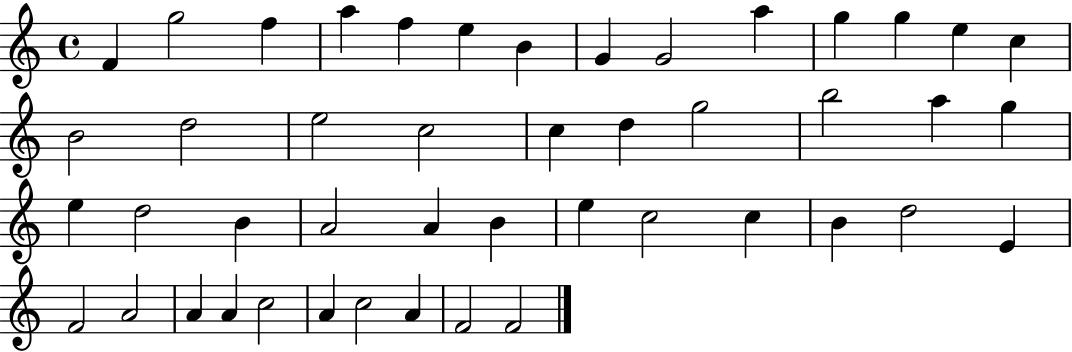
F4/q G5/h F5/q A5/q F5/q E5/q B4/q G4/q G4/h A5/q G5/q G5/q E5/q C5/q B4/h D5/h E5/h C5/h C5/q D5/q G5/h B5/h A5/q G5/q E5/q D5/h B4/q A4/h A4/q B4/q E5/q C5/h C5/q B4/q D5/h E4/q F4/h A4/h A4/q A4/q C5/h A4/q C5/h A4/q F4/h F4/h